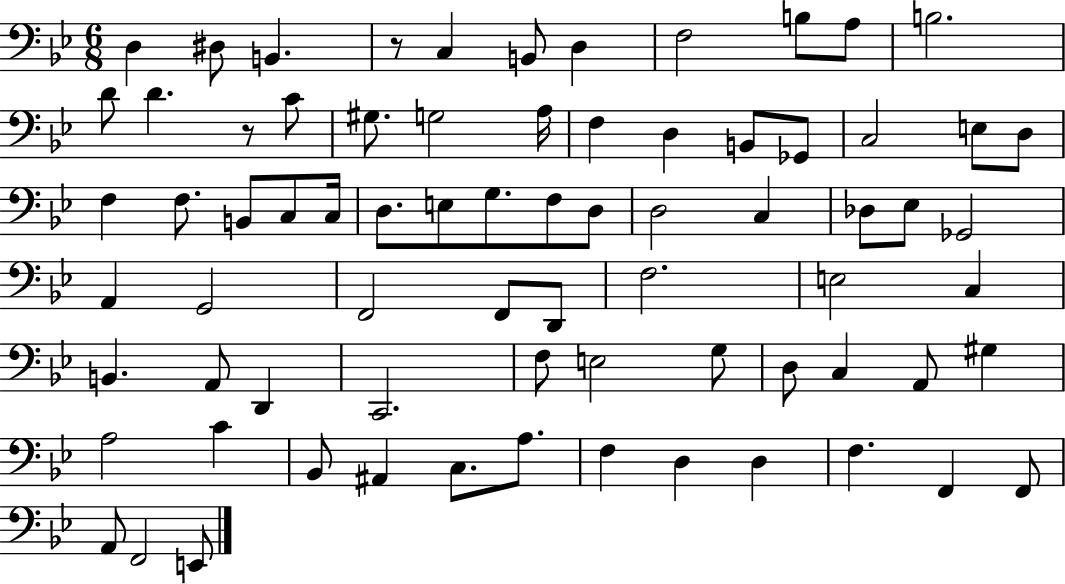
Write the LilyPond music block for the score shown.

{
  \clef bass
  \numericTimeSignature
  \time 6/8
  \key bes \major
  d4 dis8 b,4. | r8 c4 b,8 d4 | f2 b8 a8 | b2. | \break d'8 d'4. r8 c'8 | gis8. g2 a16 | f4 d4 b,8 ges,8 | c2 e8 d8 | \break f4 f8. b,8 c8 c16 | d8. e8 g8. f8 d8 | d2 c4 | des8 ees8 ges,2 | \break a,4 g,2 | f,2 f,8 d,8 | f2. | e2 c4 | \break b,4. a,8 d,4 | c,2. | f8 e2 g8 | d8 c4 a,8 gis4 | \break a2 c'4 | bes,8 ais,4 c8. a8. | f4 d4 d4 | f4. f,4 f,8 | \break a,8 f,2 e,8 | \bar "|."
}